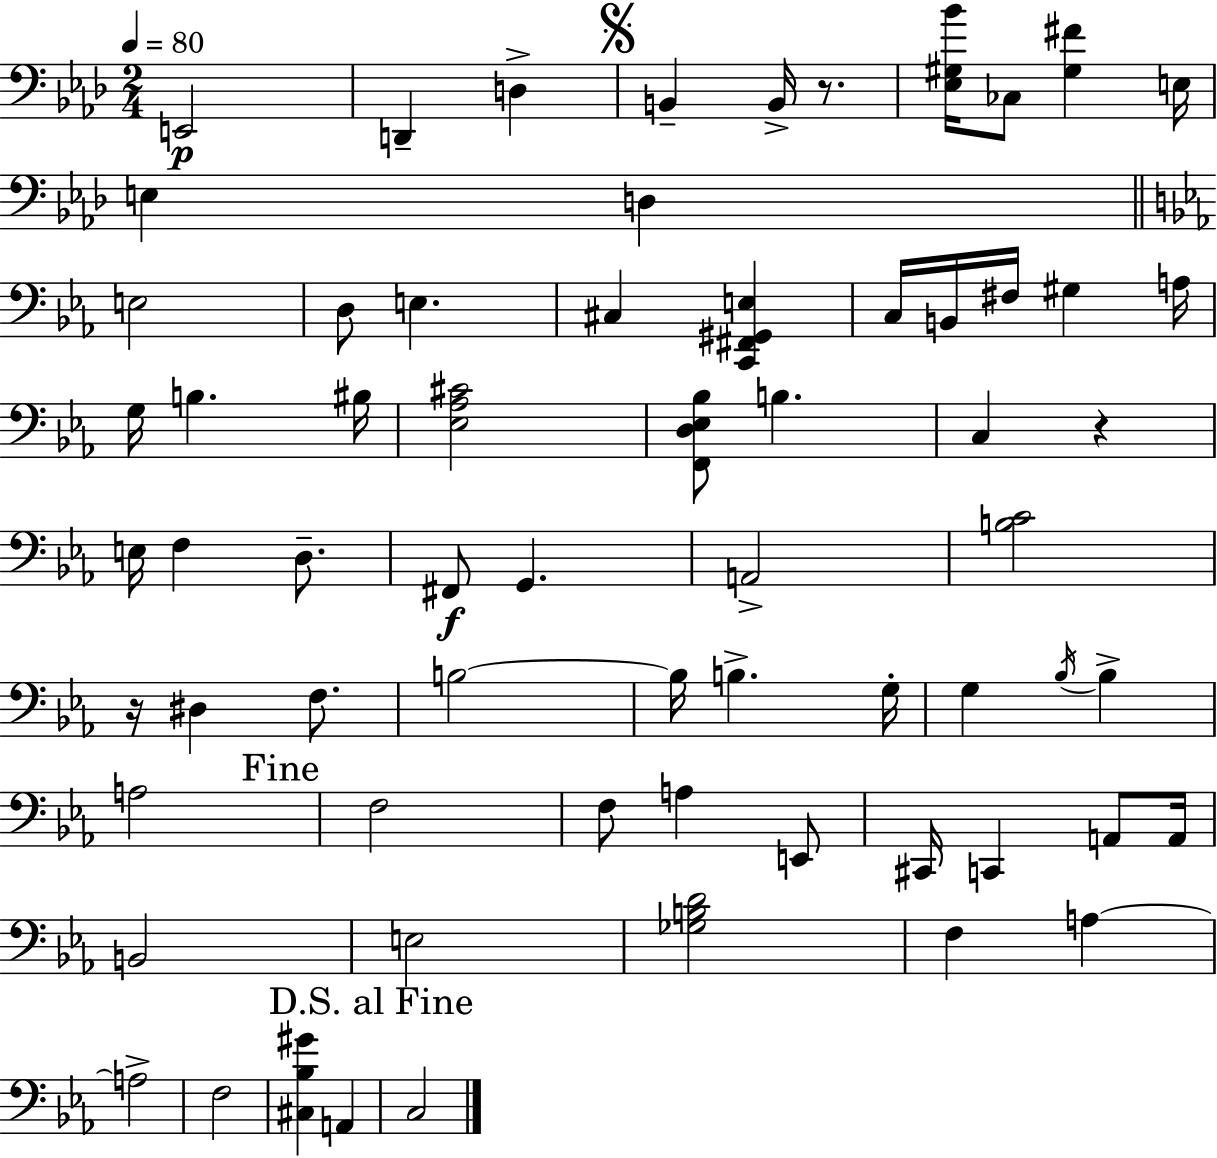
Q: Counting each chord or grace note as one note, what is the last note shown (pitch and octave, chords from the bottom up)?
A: C3